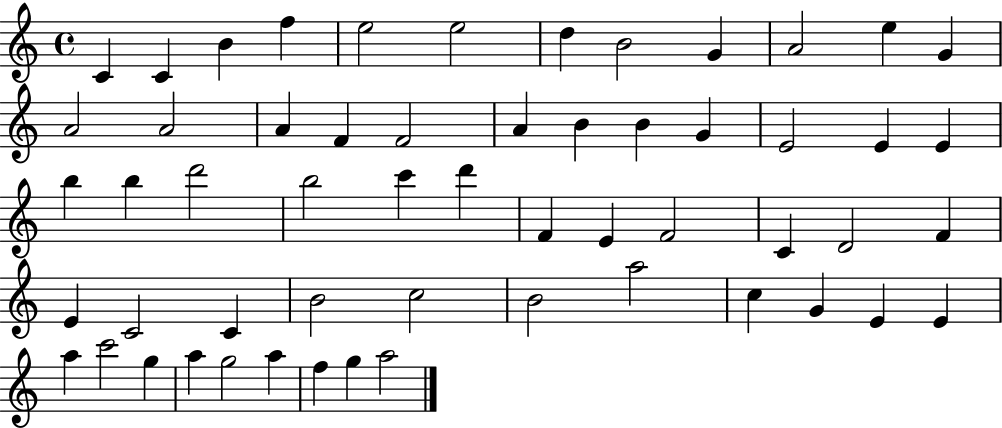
C4/q C4/q B4/q F5/q E5/h E5/h D5/q B4/h G4/q A4/h E5/q G4/q A4/h A4/h A4/q F4/q F4/h A4/q B4/q B4/q G4/q E4/h E4/q E4/q B5/q B5/q D6/h B5/h C6/q D6/q F4/q E4/q F4/h C4/q D4/h F4/q E4/q C4/h C4/q B4/h C5/h B4/h A5/h C5/q G4/q E4/q E4/q A5/q C6/h G5/q A5/q G5/h A5/q F5/q G5/q A5/h